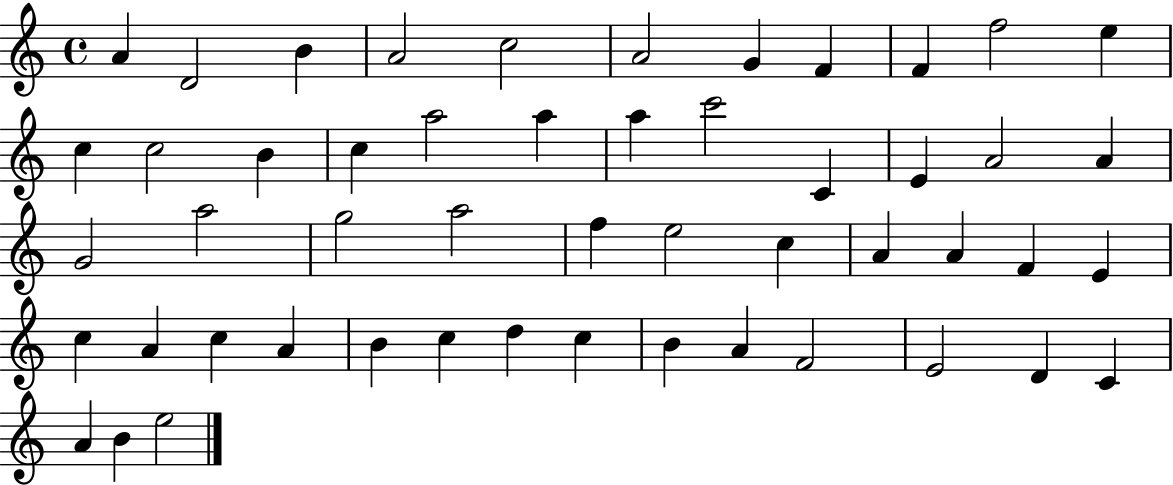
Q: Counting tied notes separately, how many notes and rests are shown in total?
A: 51